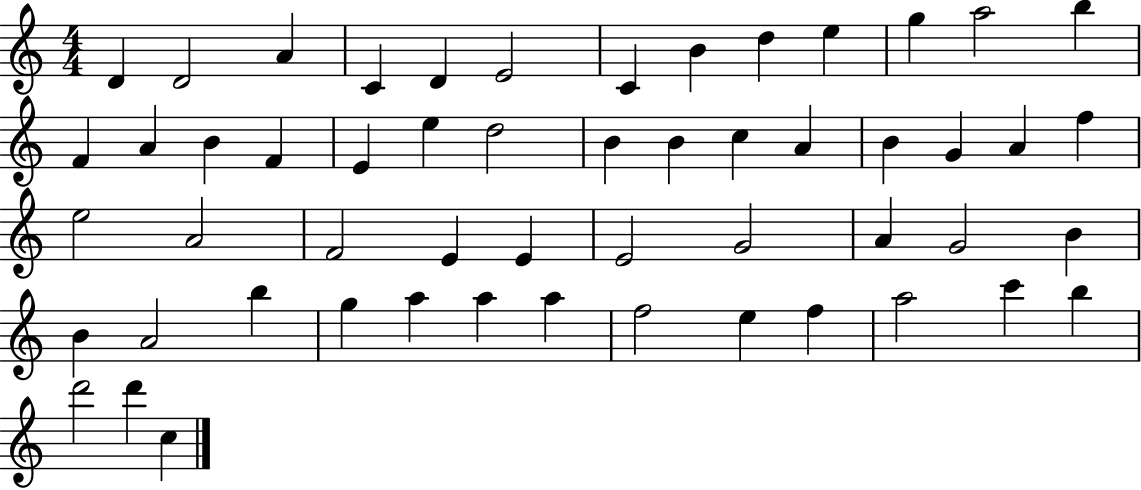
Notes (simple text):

D4/q D4/h A4/q C4/q D4/q E4/h C4/q B4/q D5/q E5/q G5/q A5/h B5/q F4/q A4/q B4/q F4/q E4/q E5/q D5/h B4/q B4/q C5/q A4/q B4/q G4/q A4/q F5/q E5/h A4/h F4/h E4/q E4/q E4/h G4/h A4/q G4/h B4/q B4/q A4/h B5/q G5/q A5/q A5/q A5/q F5/h E5/q F5/q A5/h C6/q B5/q D6/h D6/q C5/q